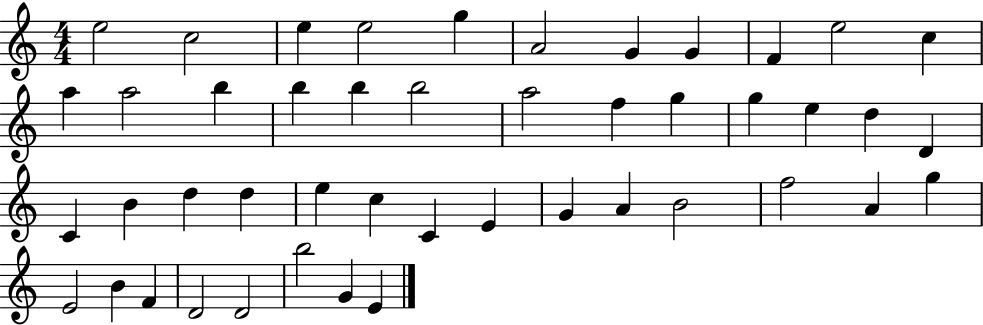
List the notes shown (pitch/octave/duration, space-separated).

E5/h C5/h E5/q E5/h G5/q A4/h G4/q G4/q F4/q E5/h C5/q A5/q A5/h B5/q B5/q B5/q B5/h A5/h F5/q G5/q G5/q E5/q D5/q D4/q C4/q B4/q D5/q D5/q E5/q C5/q C4/q E4/q G4/q A4/q B4/h F5/h A4/q G5/q E4/h B4/q F4/q D4/h D4/h B5/h G4/q E4/q